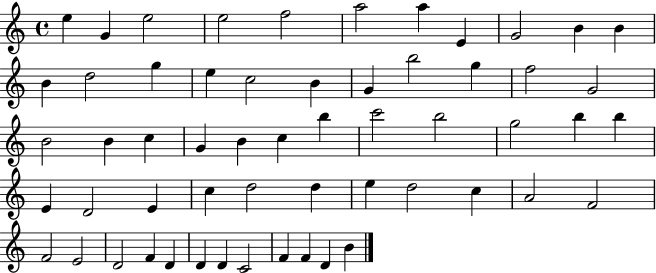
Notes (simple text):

E5/q G4/q E5/h E5/h F5/h A5/h A5/q E4/q G4/h B4/q B4/q B4/q D5/h G5/q E5/q C5/h B4/q G4/q B5/h G5/q F5/h G4/h B4/h B4/q C5/q G4/q B4/q C5/q B5/q C6/h B5/h G5/h B5/q B5/q E4/q D4/h E4/q C5/q D5/h D5/q E5/q D5/h C5/q A4/h F4/h F4/h E4/h D4/h F4/q D4/q D4/q D4/q C4/h F4/q F4/q D4/q B4/q